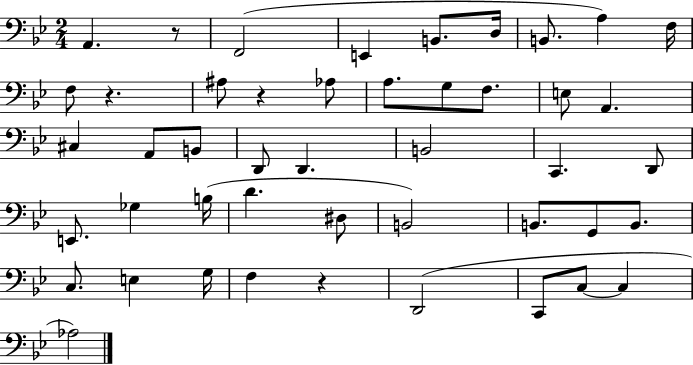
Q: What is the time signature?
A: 2/4